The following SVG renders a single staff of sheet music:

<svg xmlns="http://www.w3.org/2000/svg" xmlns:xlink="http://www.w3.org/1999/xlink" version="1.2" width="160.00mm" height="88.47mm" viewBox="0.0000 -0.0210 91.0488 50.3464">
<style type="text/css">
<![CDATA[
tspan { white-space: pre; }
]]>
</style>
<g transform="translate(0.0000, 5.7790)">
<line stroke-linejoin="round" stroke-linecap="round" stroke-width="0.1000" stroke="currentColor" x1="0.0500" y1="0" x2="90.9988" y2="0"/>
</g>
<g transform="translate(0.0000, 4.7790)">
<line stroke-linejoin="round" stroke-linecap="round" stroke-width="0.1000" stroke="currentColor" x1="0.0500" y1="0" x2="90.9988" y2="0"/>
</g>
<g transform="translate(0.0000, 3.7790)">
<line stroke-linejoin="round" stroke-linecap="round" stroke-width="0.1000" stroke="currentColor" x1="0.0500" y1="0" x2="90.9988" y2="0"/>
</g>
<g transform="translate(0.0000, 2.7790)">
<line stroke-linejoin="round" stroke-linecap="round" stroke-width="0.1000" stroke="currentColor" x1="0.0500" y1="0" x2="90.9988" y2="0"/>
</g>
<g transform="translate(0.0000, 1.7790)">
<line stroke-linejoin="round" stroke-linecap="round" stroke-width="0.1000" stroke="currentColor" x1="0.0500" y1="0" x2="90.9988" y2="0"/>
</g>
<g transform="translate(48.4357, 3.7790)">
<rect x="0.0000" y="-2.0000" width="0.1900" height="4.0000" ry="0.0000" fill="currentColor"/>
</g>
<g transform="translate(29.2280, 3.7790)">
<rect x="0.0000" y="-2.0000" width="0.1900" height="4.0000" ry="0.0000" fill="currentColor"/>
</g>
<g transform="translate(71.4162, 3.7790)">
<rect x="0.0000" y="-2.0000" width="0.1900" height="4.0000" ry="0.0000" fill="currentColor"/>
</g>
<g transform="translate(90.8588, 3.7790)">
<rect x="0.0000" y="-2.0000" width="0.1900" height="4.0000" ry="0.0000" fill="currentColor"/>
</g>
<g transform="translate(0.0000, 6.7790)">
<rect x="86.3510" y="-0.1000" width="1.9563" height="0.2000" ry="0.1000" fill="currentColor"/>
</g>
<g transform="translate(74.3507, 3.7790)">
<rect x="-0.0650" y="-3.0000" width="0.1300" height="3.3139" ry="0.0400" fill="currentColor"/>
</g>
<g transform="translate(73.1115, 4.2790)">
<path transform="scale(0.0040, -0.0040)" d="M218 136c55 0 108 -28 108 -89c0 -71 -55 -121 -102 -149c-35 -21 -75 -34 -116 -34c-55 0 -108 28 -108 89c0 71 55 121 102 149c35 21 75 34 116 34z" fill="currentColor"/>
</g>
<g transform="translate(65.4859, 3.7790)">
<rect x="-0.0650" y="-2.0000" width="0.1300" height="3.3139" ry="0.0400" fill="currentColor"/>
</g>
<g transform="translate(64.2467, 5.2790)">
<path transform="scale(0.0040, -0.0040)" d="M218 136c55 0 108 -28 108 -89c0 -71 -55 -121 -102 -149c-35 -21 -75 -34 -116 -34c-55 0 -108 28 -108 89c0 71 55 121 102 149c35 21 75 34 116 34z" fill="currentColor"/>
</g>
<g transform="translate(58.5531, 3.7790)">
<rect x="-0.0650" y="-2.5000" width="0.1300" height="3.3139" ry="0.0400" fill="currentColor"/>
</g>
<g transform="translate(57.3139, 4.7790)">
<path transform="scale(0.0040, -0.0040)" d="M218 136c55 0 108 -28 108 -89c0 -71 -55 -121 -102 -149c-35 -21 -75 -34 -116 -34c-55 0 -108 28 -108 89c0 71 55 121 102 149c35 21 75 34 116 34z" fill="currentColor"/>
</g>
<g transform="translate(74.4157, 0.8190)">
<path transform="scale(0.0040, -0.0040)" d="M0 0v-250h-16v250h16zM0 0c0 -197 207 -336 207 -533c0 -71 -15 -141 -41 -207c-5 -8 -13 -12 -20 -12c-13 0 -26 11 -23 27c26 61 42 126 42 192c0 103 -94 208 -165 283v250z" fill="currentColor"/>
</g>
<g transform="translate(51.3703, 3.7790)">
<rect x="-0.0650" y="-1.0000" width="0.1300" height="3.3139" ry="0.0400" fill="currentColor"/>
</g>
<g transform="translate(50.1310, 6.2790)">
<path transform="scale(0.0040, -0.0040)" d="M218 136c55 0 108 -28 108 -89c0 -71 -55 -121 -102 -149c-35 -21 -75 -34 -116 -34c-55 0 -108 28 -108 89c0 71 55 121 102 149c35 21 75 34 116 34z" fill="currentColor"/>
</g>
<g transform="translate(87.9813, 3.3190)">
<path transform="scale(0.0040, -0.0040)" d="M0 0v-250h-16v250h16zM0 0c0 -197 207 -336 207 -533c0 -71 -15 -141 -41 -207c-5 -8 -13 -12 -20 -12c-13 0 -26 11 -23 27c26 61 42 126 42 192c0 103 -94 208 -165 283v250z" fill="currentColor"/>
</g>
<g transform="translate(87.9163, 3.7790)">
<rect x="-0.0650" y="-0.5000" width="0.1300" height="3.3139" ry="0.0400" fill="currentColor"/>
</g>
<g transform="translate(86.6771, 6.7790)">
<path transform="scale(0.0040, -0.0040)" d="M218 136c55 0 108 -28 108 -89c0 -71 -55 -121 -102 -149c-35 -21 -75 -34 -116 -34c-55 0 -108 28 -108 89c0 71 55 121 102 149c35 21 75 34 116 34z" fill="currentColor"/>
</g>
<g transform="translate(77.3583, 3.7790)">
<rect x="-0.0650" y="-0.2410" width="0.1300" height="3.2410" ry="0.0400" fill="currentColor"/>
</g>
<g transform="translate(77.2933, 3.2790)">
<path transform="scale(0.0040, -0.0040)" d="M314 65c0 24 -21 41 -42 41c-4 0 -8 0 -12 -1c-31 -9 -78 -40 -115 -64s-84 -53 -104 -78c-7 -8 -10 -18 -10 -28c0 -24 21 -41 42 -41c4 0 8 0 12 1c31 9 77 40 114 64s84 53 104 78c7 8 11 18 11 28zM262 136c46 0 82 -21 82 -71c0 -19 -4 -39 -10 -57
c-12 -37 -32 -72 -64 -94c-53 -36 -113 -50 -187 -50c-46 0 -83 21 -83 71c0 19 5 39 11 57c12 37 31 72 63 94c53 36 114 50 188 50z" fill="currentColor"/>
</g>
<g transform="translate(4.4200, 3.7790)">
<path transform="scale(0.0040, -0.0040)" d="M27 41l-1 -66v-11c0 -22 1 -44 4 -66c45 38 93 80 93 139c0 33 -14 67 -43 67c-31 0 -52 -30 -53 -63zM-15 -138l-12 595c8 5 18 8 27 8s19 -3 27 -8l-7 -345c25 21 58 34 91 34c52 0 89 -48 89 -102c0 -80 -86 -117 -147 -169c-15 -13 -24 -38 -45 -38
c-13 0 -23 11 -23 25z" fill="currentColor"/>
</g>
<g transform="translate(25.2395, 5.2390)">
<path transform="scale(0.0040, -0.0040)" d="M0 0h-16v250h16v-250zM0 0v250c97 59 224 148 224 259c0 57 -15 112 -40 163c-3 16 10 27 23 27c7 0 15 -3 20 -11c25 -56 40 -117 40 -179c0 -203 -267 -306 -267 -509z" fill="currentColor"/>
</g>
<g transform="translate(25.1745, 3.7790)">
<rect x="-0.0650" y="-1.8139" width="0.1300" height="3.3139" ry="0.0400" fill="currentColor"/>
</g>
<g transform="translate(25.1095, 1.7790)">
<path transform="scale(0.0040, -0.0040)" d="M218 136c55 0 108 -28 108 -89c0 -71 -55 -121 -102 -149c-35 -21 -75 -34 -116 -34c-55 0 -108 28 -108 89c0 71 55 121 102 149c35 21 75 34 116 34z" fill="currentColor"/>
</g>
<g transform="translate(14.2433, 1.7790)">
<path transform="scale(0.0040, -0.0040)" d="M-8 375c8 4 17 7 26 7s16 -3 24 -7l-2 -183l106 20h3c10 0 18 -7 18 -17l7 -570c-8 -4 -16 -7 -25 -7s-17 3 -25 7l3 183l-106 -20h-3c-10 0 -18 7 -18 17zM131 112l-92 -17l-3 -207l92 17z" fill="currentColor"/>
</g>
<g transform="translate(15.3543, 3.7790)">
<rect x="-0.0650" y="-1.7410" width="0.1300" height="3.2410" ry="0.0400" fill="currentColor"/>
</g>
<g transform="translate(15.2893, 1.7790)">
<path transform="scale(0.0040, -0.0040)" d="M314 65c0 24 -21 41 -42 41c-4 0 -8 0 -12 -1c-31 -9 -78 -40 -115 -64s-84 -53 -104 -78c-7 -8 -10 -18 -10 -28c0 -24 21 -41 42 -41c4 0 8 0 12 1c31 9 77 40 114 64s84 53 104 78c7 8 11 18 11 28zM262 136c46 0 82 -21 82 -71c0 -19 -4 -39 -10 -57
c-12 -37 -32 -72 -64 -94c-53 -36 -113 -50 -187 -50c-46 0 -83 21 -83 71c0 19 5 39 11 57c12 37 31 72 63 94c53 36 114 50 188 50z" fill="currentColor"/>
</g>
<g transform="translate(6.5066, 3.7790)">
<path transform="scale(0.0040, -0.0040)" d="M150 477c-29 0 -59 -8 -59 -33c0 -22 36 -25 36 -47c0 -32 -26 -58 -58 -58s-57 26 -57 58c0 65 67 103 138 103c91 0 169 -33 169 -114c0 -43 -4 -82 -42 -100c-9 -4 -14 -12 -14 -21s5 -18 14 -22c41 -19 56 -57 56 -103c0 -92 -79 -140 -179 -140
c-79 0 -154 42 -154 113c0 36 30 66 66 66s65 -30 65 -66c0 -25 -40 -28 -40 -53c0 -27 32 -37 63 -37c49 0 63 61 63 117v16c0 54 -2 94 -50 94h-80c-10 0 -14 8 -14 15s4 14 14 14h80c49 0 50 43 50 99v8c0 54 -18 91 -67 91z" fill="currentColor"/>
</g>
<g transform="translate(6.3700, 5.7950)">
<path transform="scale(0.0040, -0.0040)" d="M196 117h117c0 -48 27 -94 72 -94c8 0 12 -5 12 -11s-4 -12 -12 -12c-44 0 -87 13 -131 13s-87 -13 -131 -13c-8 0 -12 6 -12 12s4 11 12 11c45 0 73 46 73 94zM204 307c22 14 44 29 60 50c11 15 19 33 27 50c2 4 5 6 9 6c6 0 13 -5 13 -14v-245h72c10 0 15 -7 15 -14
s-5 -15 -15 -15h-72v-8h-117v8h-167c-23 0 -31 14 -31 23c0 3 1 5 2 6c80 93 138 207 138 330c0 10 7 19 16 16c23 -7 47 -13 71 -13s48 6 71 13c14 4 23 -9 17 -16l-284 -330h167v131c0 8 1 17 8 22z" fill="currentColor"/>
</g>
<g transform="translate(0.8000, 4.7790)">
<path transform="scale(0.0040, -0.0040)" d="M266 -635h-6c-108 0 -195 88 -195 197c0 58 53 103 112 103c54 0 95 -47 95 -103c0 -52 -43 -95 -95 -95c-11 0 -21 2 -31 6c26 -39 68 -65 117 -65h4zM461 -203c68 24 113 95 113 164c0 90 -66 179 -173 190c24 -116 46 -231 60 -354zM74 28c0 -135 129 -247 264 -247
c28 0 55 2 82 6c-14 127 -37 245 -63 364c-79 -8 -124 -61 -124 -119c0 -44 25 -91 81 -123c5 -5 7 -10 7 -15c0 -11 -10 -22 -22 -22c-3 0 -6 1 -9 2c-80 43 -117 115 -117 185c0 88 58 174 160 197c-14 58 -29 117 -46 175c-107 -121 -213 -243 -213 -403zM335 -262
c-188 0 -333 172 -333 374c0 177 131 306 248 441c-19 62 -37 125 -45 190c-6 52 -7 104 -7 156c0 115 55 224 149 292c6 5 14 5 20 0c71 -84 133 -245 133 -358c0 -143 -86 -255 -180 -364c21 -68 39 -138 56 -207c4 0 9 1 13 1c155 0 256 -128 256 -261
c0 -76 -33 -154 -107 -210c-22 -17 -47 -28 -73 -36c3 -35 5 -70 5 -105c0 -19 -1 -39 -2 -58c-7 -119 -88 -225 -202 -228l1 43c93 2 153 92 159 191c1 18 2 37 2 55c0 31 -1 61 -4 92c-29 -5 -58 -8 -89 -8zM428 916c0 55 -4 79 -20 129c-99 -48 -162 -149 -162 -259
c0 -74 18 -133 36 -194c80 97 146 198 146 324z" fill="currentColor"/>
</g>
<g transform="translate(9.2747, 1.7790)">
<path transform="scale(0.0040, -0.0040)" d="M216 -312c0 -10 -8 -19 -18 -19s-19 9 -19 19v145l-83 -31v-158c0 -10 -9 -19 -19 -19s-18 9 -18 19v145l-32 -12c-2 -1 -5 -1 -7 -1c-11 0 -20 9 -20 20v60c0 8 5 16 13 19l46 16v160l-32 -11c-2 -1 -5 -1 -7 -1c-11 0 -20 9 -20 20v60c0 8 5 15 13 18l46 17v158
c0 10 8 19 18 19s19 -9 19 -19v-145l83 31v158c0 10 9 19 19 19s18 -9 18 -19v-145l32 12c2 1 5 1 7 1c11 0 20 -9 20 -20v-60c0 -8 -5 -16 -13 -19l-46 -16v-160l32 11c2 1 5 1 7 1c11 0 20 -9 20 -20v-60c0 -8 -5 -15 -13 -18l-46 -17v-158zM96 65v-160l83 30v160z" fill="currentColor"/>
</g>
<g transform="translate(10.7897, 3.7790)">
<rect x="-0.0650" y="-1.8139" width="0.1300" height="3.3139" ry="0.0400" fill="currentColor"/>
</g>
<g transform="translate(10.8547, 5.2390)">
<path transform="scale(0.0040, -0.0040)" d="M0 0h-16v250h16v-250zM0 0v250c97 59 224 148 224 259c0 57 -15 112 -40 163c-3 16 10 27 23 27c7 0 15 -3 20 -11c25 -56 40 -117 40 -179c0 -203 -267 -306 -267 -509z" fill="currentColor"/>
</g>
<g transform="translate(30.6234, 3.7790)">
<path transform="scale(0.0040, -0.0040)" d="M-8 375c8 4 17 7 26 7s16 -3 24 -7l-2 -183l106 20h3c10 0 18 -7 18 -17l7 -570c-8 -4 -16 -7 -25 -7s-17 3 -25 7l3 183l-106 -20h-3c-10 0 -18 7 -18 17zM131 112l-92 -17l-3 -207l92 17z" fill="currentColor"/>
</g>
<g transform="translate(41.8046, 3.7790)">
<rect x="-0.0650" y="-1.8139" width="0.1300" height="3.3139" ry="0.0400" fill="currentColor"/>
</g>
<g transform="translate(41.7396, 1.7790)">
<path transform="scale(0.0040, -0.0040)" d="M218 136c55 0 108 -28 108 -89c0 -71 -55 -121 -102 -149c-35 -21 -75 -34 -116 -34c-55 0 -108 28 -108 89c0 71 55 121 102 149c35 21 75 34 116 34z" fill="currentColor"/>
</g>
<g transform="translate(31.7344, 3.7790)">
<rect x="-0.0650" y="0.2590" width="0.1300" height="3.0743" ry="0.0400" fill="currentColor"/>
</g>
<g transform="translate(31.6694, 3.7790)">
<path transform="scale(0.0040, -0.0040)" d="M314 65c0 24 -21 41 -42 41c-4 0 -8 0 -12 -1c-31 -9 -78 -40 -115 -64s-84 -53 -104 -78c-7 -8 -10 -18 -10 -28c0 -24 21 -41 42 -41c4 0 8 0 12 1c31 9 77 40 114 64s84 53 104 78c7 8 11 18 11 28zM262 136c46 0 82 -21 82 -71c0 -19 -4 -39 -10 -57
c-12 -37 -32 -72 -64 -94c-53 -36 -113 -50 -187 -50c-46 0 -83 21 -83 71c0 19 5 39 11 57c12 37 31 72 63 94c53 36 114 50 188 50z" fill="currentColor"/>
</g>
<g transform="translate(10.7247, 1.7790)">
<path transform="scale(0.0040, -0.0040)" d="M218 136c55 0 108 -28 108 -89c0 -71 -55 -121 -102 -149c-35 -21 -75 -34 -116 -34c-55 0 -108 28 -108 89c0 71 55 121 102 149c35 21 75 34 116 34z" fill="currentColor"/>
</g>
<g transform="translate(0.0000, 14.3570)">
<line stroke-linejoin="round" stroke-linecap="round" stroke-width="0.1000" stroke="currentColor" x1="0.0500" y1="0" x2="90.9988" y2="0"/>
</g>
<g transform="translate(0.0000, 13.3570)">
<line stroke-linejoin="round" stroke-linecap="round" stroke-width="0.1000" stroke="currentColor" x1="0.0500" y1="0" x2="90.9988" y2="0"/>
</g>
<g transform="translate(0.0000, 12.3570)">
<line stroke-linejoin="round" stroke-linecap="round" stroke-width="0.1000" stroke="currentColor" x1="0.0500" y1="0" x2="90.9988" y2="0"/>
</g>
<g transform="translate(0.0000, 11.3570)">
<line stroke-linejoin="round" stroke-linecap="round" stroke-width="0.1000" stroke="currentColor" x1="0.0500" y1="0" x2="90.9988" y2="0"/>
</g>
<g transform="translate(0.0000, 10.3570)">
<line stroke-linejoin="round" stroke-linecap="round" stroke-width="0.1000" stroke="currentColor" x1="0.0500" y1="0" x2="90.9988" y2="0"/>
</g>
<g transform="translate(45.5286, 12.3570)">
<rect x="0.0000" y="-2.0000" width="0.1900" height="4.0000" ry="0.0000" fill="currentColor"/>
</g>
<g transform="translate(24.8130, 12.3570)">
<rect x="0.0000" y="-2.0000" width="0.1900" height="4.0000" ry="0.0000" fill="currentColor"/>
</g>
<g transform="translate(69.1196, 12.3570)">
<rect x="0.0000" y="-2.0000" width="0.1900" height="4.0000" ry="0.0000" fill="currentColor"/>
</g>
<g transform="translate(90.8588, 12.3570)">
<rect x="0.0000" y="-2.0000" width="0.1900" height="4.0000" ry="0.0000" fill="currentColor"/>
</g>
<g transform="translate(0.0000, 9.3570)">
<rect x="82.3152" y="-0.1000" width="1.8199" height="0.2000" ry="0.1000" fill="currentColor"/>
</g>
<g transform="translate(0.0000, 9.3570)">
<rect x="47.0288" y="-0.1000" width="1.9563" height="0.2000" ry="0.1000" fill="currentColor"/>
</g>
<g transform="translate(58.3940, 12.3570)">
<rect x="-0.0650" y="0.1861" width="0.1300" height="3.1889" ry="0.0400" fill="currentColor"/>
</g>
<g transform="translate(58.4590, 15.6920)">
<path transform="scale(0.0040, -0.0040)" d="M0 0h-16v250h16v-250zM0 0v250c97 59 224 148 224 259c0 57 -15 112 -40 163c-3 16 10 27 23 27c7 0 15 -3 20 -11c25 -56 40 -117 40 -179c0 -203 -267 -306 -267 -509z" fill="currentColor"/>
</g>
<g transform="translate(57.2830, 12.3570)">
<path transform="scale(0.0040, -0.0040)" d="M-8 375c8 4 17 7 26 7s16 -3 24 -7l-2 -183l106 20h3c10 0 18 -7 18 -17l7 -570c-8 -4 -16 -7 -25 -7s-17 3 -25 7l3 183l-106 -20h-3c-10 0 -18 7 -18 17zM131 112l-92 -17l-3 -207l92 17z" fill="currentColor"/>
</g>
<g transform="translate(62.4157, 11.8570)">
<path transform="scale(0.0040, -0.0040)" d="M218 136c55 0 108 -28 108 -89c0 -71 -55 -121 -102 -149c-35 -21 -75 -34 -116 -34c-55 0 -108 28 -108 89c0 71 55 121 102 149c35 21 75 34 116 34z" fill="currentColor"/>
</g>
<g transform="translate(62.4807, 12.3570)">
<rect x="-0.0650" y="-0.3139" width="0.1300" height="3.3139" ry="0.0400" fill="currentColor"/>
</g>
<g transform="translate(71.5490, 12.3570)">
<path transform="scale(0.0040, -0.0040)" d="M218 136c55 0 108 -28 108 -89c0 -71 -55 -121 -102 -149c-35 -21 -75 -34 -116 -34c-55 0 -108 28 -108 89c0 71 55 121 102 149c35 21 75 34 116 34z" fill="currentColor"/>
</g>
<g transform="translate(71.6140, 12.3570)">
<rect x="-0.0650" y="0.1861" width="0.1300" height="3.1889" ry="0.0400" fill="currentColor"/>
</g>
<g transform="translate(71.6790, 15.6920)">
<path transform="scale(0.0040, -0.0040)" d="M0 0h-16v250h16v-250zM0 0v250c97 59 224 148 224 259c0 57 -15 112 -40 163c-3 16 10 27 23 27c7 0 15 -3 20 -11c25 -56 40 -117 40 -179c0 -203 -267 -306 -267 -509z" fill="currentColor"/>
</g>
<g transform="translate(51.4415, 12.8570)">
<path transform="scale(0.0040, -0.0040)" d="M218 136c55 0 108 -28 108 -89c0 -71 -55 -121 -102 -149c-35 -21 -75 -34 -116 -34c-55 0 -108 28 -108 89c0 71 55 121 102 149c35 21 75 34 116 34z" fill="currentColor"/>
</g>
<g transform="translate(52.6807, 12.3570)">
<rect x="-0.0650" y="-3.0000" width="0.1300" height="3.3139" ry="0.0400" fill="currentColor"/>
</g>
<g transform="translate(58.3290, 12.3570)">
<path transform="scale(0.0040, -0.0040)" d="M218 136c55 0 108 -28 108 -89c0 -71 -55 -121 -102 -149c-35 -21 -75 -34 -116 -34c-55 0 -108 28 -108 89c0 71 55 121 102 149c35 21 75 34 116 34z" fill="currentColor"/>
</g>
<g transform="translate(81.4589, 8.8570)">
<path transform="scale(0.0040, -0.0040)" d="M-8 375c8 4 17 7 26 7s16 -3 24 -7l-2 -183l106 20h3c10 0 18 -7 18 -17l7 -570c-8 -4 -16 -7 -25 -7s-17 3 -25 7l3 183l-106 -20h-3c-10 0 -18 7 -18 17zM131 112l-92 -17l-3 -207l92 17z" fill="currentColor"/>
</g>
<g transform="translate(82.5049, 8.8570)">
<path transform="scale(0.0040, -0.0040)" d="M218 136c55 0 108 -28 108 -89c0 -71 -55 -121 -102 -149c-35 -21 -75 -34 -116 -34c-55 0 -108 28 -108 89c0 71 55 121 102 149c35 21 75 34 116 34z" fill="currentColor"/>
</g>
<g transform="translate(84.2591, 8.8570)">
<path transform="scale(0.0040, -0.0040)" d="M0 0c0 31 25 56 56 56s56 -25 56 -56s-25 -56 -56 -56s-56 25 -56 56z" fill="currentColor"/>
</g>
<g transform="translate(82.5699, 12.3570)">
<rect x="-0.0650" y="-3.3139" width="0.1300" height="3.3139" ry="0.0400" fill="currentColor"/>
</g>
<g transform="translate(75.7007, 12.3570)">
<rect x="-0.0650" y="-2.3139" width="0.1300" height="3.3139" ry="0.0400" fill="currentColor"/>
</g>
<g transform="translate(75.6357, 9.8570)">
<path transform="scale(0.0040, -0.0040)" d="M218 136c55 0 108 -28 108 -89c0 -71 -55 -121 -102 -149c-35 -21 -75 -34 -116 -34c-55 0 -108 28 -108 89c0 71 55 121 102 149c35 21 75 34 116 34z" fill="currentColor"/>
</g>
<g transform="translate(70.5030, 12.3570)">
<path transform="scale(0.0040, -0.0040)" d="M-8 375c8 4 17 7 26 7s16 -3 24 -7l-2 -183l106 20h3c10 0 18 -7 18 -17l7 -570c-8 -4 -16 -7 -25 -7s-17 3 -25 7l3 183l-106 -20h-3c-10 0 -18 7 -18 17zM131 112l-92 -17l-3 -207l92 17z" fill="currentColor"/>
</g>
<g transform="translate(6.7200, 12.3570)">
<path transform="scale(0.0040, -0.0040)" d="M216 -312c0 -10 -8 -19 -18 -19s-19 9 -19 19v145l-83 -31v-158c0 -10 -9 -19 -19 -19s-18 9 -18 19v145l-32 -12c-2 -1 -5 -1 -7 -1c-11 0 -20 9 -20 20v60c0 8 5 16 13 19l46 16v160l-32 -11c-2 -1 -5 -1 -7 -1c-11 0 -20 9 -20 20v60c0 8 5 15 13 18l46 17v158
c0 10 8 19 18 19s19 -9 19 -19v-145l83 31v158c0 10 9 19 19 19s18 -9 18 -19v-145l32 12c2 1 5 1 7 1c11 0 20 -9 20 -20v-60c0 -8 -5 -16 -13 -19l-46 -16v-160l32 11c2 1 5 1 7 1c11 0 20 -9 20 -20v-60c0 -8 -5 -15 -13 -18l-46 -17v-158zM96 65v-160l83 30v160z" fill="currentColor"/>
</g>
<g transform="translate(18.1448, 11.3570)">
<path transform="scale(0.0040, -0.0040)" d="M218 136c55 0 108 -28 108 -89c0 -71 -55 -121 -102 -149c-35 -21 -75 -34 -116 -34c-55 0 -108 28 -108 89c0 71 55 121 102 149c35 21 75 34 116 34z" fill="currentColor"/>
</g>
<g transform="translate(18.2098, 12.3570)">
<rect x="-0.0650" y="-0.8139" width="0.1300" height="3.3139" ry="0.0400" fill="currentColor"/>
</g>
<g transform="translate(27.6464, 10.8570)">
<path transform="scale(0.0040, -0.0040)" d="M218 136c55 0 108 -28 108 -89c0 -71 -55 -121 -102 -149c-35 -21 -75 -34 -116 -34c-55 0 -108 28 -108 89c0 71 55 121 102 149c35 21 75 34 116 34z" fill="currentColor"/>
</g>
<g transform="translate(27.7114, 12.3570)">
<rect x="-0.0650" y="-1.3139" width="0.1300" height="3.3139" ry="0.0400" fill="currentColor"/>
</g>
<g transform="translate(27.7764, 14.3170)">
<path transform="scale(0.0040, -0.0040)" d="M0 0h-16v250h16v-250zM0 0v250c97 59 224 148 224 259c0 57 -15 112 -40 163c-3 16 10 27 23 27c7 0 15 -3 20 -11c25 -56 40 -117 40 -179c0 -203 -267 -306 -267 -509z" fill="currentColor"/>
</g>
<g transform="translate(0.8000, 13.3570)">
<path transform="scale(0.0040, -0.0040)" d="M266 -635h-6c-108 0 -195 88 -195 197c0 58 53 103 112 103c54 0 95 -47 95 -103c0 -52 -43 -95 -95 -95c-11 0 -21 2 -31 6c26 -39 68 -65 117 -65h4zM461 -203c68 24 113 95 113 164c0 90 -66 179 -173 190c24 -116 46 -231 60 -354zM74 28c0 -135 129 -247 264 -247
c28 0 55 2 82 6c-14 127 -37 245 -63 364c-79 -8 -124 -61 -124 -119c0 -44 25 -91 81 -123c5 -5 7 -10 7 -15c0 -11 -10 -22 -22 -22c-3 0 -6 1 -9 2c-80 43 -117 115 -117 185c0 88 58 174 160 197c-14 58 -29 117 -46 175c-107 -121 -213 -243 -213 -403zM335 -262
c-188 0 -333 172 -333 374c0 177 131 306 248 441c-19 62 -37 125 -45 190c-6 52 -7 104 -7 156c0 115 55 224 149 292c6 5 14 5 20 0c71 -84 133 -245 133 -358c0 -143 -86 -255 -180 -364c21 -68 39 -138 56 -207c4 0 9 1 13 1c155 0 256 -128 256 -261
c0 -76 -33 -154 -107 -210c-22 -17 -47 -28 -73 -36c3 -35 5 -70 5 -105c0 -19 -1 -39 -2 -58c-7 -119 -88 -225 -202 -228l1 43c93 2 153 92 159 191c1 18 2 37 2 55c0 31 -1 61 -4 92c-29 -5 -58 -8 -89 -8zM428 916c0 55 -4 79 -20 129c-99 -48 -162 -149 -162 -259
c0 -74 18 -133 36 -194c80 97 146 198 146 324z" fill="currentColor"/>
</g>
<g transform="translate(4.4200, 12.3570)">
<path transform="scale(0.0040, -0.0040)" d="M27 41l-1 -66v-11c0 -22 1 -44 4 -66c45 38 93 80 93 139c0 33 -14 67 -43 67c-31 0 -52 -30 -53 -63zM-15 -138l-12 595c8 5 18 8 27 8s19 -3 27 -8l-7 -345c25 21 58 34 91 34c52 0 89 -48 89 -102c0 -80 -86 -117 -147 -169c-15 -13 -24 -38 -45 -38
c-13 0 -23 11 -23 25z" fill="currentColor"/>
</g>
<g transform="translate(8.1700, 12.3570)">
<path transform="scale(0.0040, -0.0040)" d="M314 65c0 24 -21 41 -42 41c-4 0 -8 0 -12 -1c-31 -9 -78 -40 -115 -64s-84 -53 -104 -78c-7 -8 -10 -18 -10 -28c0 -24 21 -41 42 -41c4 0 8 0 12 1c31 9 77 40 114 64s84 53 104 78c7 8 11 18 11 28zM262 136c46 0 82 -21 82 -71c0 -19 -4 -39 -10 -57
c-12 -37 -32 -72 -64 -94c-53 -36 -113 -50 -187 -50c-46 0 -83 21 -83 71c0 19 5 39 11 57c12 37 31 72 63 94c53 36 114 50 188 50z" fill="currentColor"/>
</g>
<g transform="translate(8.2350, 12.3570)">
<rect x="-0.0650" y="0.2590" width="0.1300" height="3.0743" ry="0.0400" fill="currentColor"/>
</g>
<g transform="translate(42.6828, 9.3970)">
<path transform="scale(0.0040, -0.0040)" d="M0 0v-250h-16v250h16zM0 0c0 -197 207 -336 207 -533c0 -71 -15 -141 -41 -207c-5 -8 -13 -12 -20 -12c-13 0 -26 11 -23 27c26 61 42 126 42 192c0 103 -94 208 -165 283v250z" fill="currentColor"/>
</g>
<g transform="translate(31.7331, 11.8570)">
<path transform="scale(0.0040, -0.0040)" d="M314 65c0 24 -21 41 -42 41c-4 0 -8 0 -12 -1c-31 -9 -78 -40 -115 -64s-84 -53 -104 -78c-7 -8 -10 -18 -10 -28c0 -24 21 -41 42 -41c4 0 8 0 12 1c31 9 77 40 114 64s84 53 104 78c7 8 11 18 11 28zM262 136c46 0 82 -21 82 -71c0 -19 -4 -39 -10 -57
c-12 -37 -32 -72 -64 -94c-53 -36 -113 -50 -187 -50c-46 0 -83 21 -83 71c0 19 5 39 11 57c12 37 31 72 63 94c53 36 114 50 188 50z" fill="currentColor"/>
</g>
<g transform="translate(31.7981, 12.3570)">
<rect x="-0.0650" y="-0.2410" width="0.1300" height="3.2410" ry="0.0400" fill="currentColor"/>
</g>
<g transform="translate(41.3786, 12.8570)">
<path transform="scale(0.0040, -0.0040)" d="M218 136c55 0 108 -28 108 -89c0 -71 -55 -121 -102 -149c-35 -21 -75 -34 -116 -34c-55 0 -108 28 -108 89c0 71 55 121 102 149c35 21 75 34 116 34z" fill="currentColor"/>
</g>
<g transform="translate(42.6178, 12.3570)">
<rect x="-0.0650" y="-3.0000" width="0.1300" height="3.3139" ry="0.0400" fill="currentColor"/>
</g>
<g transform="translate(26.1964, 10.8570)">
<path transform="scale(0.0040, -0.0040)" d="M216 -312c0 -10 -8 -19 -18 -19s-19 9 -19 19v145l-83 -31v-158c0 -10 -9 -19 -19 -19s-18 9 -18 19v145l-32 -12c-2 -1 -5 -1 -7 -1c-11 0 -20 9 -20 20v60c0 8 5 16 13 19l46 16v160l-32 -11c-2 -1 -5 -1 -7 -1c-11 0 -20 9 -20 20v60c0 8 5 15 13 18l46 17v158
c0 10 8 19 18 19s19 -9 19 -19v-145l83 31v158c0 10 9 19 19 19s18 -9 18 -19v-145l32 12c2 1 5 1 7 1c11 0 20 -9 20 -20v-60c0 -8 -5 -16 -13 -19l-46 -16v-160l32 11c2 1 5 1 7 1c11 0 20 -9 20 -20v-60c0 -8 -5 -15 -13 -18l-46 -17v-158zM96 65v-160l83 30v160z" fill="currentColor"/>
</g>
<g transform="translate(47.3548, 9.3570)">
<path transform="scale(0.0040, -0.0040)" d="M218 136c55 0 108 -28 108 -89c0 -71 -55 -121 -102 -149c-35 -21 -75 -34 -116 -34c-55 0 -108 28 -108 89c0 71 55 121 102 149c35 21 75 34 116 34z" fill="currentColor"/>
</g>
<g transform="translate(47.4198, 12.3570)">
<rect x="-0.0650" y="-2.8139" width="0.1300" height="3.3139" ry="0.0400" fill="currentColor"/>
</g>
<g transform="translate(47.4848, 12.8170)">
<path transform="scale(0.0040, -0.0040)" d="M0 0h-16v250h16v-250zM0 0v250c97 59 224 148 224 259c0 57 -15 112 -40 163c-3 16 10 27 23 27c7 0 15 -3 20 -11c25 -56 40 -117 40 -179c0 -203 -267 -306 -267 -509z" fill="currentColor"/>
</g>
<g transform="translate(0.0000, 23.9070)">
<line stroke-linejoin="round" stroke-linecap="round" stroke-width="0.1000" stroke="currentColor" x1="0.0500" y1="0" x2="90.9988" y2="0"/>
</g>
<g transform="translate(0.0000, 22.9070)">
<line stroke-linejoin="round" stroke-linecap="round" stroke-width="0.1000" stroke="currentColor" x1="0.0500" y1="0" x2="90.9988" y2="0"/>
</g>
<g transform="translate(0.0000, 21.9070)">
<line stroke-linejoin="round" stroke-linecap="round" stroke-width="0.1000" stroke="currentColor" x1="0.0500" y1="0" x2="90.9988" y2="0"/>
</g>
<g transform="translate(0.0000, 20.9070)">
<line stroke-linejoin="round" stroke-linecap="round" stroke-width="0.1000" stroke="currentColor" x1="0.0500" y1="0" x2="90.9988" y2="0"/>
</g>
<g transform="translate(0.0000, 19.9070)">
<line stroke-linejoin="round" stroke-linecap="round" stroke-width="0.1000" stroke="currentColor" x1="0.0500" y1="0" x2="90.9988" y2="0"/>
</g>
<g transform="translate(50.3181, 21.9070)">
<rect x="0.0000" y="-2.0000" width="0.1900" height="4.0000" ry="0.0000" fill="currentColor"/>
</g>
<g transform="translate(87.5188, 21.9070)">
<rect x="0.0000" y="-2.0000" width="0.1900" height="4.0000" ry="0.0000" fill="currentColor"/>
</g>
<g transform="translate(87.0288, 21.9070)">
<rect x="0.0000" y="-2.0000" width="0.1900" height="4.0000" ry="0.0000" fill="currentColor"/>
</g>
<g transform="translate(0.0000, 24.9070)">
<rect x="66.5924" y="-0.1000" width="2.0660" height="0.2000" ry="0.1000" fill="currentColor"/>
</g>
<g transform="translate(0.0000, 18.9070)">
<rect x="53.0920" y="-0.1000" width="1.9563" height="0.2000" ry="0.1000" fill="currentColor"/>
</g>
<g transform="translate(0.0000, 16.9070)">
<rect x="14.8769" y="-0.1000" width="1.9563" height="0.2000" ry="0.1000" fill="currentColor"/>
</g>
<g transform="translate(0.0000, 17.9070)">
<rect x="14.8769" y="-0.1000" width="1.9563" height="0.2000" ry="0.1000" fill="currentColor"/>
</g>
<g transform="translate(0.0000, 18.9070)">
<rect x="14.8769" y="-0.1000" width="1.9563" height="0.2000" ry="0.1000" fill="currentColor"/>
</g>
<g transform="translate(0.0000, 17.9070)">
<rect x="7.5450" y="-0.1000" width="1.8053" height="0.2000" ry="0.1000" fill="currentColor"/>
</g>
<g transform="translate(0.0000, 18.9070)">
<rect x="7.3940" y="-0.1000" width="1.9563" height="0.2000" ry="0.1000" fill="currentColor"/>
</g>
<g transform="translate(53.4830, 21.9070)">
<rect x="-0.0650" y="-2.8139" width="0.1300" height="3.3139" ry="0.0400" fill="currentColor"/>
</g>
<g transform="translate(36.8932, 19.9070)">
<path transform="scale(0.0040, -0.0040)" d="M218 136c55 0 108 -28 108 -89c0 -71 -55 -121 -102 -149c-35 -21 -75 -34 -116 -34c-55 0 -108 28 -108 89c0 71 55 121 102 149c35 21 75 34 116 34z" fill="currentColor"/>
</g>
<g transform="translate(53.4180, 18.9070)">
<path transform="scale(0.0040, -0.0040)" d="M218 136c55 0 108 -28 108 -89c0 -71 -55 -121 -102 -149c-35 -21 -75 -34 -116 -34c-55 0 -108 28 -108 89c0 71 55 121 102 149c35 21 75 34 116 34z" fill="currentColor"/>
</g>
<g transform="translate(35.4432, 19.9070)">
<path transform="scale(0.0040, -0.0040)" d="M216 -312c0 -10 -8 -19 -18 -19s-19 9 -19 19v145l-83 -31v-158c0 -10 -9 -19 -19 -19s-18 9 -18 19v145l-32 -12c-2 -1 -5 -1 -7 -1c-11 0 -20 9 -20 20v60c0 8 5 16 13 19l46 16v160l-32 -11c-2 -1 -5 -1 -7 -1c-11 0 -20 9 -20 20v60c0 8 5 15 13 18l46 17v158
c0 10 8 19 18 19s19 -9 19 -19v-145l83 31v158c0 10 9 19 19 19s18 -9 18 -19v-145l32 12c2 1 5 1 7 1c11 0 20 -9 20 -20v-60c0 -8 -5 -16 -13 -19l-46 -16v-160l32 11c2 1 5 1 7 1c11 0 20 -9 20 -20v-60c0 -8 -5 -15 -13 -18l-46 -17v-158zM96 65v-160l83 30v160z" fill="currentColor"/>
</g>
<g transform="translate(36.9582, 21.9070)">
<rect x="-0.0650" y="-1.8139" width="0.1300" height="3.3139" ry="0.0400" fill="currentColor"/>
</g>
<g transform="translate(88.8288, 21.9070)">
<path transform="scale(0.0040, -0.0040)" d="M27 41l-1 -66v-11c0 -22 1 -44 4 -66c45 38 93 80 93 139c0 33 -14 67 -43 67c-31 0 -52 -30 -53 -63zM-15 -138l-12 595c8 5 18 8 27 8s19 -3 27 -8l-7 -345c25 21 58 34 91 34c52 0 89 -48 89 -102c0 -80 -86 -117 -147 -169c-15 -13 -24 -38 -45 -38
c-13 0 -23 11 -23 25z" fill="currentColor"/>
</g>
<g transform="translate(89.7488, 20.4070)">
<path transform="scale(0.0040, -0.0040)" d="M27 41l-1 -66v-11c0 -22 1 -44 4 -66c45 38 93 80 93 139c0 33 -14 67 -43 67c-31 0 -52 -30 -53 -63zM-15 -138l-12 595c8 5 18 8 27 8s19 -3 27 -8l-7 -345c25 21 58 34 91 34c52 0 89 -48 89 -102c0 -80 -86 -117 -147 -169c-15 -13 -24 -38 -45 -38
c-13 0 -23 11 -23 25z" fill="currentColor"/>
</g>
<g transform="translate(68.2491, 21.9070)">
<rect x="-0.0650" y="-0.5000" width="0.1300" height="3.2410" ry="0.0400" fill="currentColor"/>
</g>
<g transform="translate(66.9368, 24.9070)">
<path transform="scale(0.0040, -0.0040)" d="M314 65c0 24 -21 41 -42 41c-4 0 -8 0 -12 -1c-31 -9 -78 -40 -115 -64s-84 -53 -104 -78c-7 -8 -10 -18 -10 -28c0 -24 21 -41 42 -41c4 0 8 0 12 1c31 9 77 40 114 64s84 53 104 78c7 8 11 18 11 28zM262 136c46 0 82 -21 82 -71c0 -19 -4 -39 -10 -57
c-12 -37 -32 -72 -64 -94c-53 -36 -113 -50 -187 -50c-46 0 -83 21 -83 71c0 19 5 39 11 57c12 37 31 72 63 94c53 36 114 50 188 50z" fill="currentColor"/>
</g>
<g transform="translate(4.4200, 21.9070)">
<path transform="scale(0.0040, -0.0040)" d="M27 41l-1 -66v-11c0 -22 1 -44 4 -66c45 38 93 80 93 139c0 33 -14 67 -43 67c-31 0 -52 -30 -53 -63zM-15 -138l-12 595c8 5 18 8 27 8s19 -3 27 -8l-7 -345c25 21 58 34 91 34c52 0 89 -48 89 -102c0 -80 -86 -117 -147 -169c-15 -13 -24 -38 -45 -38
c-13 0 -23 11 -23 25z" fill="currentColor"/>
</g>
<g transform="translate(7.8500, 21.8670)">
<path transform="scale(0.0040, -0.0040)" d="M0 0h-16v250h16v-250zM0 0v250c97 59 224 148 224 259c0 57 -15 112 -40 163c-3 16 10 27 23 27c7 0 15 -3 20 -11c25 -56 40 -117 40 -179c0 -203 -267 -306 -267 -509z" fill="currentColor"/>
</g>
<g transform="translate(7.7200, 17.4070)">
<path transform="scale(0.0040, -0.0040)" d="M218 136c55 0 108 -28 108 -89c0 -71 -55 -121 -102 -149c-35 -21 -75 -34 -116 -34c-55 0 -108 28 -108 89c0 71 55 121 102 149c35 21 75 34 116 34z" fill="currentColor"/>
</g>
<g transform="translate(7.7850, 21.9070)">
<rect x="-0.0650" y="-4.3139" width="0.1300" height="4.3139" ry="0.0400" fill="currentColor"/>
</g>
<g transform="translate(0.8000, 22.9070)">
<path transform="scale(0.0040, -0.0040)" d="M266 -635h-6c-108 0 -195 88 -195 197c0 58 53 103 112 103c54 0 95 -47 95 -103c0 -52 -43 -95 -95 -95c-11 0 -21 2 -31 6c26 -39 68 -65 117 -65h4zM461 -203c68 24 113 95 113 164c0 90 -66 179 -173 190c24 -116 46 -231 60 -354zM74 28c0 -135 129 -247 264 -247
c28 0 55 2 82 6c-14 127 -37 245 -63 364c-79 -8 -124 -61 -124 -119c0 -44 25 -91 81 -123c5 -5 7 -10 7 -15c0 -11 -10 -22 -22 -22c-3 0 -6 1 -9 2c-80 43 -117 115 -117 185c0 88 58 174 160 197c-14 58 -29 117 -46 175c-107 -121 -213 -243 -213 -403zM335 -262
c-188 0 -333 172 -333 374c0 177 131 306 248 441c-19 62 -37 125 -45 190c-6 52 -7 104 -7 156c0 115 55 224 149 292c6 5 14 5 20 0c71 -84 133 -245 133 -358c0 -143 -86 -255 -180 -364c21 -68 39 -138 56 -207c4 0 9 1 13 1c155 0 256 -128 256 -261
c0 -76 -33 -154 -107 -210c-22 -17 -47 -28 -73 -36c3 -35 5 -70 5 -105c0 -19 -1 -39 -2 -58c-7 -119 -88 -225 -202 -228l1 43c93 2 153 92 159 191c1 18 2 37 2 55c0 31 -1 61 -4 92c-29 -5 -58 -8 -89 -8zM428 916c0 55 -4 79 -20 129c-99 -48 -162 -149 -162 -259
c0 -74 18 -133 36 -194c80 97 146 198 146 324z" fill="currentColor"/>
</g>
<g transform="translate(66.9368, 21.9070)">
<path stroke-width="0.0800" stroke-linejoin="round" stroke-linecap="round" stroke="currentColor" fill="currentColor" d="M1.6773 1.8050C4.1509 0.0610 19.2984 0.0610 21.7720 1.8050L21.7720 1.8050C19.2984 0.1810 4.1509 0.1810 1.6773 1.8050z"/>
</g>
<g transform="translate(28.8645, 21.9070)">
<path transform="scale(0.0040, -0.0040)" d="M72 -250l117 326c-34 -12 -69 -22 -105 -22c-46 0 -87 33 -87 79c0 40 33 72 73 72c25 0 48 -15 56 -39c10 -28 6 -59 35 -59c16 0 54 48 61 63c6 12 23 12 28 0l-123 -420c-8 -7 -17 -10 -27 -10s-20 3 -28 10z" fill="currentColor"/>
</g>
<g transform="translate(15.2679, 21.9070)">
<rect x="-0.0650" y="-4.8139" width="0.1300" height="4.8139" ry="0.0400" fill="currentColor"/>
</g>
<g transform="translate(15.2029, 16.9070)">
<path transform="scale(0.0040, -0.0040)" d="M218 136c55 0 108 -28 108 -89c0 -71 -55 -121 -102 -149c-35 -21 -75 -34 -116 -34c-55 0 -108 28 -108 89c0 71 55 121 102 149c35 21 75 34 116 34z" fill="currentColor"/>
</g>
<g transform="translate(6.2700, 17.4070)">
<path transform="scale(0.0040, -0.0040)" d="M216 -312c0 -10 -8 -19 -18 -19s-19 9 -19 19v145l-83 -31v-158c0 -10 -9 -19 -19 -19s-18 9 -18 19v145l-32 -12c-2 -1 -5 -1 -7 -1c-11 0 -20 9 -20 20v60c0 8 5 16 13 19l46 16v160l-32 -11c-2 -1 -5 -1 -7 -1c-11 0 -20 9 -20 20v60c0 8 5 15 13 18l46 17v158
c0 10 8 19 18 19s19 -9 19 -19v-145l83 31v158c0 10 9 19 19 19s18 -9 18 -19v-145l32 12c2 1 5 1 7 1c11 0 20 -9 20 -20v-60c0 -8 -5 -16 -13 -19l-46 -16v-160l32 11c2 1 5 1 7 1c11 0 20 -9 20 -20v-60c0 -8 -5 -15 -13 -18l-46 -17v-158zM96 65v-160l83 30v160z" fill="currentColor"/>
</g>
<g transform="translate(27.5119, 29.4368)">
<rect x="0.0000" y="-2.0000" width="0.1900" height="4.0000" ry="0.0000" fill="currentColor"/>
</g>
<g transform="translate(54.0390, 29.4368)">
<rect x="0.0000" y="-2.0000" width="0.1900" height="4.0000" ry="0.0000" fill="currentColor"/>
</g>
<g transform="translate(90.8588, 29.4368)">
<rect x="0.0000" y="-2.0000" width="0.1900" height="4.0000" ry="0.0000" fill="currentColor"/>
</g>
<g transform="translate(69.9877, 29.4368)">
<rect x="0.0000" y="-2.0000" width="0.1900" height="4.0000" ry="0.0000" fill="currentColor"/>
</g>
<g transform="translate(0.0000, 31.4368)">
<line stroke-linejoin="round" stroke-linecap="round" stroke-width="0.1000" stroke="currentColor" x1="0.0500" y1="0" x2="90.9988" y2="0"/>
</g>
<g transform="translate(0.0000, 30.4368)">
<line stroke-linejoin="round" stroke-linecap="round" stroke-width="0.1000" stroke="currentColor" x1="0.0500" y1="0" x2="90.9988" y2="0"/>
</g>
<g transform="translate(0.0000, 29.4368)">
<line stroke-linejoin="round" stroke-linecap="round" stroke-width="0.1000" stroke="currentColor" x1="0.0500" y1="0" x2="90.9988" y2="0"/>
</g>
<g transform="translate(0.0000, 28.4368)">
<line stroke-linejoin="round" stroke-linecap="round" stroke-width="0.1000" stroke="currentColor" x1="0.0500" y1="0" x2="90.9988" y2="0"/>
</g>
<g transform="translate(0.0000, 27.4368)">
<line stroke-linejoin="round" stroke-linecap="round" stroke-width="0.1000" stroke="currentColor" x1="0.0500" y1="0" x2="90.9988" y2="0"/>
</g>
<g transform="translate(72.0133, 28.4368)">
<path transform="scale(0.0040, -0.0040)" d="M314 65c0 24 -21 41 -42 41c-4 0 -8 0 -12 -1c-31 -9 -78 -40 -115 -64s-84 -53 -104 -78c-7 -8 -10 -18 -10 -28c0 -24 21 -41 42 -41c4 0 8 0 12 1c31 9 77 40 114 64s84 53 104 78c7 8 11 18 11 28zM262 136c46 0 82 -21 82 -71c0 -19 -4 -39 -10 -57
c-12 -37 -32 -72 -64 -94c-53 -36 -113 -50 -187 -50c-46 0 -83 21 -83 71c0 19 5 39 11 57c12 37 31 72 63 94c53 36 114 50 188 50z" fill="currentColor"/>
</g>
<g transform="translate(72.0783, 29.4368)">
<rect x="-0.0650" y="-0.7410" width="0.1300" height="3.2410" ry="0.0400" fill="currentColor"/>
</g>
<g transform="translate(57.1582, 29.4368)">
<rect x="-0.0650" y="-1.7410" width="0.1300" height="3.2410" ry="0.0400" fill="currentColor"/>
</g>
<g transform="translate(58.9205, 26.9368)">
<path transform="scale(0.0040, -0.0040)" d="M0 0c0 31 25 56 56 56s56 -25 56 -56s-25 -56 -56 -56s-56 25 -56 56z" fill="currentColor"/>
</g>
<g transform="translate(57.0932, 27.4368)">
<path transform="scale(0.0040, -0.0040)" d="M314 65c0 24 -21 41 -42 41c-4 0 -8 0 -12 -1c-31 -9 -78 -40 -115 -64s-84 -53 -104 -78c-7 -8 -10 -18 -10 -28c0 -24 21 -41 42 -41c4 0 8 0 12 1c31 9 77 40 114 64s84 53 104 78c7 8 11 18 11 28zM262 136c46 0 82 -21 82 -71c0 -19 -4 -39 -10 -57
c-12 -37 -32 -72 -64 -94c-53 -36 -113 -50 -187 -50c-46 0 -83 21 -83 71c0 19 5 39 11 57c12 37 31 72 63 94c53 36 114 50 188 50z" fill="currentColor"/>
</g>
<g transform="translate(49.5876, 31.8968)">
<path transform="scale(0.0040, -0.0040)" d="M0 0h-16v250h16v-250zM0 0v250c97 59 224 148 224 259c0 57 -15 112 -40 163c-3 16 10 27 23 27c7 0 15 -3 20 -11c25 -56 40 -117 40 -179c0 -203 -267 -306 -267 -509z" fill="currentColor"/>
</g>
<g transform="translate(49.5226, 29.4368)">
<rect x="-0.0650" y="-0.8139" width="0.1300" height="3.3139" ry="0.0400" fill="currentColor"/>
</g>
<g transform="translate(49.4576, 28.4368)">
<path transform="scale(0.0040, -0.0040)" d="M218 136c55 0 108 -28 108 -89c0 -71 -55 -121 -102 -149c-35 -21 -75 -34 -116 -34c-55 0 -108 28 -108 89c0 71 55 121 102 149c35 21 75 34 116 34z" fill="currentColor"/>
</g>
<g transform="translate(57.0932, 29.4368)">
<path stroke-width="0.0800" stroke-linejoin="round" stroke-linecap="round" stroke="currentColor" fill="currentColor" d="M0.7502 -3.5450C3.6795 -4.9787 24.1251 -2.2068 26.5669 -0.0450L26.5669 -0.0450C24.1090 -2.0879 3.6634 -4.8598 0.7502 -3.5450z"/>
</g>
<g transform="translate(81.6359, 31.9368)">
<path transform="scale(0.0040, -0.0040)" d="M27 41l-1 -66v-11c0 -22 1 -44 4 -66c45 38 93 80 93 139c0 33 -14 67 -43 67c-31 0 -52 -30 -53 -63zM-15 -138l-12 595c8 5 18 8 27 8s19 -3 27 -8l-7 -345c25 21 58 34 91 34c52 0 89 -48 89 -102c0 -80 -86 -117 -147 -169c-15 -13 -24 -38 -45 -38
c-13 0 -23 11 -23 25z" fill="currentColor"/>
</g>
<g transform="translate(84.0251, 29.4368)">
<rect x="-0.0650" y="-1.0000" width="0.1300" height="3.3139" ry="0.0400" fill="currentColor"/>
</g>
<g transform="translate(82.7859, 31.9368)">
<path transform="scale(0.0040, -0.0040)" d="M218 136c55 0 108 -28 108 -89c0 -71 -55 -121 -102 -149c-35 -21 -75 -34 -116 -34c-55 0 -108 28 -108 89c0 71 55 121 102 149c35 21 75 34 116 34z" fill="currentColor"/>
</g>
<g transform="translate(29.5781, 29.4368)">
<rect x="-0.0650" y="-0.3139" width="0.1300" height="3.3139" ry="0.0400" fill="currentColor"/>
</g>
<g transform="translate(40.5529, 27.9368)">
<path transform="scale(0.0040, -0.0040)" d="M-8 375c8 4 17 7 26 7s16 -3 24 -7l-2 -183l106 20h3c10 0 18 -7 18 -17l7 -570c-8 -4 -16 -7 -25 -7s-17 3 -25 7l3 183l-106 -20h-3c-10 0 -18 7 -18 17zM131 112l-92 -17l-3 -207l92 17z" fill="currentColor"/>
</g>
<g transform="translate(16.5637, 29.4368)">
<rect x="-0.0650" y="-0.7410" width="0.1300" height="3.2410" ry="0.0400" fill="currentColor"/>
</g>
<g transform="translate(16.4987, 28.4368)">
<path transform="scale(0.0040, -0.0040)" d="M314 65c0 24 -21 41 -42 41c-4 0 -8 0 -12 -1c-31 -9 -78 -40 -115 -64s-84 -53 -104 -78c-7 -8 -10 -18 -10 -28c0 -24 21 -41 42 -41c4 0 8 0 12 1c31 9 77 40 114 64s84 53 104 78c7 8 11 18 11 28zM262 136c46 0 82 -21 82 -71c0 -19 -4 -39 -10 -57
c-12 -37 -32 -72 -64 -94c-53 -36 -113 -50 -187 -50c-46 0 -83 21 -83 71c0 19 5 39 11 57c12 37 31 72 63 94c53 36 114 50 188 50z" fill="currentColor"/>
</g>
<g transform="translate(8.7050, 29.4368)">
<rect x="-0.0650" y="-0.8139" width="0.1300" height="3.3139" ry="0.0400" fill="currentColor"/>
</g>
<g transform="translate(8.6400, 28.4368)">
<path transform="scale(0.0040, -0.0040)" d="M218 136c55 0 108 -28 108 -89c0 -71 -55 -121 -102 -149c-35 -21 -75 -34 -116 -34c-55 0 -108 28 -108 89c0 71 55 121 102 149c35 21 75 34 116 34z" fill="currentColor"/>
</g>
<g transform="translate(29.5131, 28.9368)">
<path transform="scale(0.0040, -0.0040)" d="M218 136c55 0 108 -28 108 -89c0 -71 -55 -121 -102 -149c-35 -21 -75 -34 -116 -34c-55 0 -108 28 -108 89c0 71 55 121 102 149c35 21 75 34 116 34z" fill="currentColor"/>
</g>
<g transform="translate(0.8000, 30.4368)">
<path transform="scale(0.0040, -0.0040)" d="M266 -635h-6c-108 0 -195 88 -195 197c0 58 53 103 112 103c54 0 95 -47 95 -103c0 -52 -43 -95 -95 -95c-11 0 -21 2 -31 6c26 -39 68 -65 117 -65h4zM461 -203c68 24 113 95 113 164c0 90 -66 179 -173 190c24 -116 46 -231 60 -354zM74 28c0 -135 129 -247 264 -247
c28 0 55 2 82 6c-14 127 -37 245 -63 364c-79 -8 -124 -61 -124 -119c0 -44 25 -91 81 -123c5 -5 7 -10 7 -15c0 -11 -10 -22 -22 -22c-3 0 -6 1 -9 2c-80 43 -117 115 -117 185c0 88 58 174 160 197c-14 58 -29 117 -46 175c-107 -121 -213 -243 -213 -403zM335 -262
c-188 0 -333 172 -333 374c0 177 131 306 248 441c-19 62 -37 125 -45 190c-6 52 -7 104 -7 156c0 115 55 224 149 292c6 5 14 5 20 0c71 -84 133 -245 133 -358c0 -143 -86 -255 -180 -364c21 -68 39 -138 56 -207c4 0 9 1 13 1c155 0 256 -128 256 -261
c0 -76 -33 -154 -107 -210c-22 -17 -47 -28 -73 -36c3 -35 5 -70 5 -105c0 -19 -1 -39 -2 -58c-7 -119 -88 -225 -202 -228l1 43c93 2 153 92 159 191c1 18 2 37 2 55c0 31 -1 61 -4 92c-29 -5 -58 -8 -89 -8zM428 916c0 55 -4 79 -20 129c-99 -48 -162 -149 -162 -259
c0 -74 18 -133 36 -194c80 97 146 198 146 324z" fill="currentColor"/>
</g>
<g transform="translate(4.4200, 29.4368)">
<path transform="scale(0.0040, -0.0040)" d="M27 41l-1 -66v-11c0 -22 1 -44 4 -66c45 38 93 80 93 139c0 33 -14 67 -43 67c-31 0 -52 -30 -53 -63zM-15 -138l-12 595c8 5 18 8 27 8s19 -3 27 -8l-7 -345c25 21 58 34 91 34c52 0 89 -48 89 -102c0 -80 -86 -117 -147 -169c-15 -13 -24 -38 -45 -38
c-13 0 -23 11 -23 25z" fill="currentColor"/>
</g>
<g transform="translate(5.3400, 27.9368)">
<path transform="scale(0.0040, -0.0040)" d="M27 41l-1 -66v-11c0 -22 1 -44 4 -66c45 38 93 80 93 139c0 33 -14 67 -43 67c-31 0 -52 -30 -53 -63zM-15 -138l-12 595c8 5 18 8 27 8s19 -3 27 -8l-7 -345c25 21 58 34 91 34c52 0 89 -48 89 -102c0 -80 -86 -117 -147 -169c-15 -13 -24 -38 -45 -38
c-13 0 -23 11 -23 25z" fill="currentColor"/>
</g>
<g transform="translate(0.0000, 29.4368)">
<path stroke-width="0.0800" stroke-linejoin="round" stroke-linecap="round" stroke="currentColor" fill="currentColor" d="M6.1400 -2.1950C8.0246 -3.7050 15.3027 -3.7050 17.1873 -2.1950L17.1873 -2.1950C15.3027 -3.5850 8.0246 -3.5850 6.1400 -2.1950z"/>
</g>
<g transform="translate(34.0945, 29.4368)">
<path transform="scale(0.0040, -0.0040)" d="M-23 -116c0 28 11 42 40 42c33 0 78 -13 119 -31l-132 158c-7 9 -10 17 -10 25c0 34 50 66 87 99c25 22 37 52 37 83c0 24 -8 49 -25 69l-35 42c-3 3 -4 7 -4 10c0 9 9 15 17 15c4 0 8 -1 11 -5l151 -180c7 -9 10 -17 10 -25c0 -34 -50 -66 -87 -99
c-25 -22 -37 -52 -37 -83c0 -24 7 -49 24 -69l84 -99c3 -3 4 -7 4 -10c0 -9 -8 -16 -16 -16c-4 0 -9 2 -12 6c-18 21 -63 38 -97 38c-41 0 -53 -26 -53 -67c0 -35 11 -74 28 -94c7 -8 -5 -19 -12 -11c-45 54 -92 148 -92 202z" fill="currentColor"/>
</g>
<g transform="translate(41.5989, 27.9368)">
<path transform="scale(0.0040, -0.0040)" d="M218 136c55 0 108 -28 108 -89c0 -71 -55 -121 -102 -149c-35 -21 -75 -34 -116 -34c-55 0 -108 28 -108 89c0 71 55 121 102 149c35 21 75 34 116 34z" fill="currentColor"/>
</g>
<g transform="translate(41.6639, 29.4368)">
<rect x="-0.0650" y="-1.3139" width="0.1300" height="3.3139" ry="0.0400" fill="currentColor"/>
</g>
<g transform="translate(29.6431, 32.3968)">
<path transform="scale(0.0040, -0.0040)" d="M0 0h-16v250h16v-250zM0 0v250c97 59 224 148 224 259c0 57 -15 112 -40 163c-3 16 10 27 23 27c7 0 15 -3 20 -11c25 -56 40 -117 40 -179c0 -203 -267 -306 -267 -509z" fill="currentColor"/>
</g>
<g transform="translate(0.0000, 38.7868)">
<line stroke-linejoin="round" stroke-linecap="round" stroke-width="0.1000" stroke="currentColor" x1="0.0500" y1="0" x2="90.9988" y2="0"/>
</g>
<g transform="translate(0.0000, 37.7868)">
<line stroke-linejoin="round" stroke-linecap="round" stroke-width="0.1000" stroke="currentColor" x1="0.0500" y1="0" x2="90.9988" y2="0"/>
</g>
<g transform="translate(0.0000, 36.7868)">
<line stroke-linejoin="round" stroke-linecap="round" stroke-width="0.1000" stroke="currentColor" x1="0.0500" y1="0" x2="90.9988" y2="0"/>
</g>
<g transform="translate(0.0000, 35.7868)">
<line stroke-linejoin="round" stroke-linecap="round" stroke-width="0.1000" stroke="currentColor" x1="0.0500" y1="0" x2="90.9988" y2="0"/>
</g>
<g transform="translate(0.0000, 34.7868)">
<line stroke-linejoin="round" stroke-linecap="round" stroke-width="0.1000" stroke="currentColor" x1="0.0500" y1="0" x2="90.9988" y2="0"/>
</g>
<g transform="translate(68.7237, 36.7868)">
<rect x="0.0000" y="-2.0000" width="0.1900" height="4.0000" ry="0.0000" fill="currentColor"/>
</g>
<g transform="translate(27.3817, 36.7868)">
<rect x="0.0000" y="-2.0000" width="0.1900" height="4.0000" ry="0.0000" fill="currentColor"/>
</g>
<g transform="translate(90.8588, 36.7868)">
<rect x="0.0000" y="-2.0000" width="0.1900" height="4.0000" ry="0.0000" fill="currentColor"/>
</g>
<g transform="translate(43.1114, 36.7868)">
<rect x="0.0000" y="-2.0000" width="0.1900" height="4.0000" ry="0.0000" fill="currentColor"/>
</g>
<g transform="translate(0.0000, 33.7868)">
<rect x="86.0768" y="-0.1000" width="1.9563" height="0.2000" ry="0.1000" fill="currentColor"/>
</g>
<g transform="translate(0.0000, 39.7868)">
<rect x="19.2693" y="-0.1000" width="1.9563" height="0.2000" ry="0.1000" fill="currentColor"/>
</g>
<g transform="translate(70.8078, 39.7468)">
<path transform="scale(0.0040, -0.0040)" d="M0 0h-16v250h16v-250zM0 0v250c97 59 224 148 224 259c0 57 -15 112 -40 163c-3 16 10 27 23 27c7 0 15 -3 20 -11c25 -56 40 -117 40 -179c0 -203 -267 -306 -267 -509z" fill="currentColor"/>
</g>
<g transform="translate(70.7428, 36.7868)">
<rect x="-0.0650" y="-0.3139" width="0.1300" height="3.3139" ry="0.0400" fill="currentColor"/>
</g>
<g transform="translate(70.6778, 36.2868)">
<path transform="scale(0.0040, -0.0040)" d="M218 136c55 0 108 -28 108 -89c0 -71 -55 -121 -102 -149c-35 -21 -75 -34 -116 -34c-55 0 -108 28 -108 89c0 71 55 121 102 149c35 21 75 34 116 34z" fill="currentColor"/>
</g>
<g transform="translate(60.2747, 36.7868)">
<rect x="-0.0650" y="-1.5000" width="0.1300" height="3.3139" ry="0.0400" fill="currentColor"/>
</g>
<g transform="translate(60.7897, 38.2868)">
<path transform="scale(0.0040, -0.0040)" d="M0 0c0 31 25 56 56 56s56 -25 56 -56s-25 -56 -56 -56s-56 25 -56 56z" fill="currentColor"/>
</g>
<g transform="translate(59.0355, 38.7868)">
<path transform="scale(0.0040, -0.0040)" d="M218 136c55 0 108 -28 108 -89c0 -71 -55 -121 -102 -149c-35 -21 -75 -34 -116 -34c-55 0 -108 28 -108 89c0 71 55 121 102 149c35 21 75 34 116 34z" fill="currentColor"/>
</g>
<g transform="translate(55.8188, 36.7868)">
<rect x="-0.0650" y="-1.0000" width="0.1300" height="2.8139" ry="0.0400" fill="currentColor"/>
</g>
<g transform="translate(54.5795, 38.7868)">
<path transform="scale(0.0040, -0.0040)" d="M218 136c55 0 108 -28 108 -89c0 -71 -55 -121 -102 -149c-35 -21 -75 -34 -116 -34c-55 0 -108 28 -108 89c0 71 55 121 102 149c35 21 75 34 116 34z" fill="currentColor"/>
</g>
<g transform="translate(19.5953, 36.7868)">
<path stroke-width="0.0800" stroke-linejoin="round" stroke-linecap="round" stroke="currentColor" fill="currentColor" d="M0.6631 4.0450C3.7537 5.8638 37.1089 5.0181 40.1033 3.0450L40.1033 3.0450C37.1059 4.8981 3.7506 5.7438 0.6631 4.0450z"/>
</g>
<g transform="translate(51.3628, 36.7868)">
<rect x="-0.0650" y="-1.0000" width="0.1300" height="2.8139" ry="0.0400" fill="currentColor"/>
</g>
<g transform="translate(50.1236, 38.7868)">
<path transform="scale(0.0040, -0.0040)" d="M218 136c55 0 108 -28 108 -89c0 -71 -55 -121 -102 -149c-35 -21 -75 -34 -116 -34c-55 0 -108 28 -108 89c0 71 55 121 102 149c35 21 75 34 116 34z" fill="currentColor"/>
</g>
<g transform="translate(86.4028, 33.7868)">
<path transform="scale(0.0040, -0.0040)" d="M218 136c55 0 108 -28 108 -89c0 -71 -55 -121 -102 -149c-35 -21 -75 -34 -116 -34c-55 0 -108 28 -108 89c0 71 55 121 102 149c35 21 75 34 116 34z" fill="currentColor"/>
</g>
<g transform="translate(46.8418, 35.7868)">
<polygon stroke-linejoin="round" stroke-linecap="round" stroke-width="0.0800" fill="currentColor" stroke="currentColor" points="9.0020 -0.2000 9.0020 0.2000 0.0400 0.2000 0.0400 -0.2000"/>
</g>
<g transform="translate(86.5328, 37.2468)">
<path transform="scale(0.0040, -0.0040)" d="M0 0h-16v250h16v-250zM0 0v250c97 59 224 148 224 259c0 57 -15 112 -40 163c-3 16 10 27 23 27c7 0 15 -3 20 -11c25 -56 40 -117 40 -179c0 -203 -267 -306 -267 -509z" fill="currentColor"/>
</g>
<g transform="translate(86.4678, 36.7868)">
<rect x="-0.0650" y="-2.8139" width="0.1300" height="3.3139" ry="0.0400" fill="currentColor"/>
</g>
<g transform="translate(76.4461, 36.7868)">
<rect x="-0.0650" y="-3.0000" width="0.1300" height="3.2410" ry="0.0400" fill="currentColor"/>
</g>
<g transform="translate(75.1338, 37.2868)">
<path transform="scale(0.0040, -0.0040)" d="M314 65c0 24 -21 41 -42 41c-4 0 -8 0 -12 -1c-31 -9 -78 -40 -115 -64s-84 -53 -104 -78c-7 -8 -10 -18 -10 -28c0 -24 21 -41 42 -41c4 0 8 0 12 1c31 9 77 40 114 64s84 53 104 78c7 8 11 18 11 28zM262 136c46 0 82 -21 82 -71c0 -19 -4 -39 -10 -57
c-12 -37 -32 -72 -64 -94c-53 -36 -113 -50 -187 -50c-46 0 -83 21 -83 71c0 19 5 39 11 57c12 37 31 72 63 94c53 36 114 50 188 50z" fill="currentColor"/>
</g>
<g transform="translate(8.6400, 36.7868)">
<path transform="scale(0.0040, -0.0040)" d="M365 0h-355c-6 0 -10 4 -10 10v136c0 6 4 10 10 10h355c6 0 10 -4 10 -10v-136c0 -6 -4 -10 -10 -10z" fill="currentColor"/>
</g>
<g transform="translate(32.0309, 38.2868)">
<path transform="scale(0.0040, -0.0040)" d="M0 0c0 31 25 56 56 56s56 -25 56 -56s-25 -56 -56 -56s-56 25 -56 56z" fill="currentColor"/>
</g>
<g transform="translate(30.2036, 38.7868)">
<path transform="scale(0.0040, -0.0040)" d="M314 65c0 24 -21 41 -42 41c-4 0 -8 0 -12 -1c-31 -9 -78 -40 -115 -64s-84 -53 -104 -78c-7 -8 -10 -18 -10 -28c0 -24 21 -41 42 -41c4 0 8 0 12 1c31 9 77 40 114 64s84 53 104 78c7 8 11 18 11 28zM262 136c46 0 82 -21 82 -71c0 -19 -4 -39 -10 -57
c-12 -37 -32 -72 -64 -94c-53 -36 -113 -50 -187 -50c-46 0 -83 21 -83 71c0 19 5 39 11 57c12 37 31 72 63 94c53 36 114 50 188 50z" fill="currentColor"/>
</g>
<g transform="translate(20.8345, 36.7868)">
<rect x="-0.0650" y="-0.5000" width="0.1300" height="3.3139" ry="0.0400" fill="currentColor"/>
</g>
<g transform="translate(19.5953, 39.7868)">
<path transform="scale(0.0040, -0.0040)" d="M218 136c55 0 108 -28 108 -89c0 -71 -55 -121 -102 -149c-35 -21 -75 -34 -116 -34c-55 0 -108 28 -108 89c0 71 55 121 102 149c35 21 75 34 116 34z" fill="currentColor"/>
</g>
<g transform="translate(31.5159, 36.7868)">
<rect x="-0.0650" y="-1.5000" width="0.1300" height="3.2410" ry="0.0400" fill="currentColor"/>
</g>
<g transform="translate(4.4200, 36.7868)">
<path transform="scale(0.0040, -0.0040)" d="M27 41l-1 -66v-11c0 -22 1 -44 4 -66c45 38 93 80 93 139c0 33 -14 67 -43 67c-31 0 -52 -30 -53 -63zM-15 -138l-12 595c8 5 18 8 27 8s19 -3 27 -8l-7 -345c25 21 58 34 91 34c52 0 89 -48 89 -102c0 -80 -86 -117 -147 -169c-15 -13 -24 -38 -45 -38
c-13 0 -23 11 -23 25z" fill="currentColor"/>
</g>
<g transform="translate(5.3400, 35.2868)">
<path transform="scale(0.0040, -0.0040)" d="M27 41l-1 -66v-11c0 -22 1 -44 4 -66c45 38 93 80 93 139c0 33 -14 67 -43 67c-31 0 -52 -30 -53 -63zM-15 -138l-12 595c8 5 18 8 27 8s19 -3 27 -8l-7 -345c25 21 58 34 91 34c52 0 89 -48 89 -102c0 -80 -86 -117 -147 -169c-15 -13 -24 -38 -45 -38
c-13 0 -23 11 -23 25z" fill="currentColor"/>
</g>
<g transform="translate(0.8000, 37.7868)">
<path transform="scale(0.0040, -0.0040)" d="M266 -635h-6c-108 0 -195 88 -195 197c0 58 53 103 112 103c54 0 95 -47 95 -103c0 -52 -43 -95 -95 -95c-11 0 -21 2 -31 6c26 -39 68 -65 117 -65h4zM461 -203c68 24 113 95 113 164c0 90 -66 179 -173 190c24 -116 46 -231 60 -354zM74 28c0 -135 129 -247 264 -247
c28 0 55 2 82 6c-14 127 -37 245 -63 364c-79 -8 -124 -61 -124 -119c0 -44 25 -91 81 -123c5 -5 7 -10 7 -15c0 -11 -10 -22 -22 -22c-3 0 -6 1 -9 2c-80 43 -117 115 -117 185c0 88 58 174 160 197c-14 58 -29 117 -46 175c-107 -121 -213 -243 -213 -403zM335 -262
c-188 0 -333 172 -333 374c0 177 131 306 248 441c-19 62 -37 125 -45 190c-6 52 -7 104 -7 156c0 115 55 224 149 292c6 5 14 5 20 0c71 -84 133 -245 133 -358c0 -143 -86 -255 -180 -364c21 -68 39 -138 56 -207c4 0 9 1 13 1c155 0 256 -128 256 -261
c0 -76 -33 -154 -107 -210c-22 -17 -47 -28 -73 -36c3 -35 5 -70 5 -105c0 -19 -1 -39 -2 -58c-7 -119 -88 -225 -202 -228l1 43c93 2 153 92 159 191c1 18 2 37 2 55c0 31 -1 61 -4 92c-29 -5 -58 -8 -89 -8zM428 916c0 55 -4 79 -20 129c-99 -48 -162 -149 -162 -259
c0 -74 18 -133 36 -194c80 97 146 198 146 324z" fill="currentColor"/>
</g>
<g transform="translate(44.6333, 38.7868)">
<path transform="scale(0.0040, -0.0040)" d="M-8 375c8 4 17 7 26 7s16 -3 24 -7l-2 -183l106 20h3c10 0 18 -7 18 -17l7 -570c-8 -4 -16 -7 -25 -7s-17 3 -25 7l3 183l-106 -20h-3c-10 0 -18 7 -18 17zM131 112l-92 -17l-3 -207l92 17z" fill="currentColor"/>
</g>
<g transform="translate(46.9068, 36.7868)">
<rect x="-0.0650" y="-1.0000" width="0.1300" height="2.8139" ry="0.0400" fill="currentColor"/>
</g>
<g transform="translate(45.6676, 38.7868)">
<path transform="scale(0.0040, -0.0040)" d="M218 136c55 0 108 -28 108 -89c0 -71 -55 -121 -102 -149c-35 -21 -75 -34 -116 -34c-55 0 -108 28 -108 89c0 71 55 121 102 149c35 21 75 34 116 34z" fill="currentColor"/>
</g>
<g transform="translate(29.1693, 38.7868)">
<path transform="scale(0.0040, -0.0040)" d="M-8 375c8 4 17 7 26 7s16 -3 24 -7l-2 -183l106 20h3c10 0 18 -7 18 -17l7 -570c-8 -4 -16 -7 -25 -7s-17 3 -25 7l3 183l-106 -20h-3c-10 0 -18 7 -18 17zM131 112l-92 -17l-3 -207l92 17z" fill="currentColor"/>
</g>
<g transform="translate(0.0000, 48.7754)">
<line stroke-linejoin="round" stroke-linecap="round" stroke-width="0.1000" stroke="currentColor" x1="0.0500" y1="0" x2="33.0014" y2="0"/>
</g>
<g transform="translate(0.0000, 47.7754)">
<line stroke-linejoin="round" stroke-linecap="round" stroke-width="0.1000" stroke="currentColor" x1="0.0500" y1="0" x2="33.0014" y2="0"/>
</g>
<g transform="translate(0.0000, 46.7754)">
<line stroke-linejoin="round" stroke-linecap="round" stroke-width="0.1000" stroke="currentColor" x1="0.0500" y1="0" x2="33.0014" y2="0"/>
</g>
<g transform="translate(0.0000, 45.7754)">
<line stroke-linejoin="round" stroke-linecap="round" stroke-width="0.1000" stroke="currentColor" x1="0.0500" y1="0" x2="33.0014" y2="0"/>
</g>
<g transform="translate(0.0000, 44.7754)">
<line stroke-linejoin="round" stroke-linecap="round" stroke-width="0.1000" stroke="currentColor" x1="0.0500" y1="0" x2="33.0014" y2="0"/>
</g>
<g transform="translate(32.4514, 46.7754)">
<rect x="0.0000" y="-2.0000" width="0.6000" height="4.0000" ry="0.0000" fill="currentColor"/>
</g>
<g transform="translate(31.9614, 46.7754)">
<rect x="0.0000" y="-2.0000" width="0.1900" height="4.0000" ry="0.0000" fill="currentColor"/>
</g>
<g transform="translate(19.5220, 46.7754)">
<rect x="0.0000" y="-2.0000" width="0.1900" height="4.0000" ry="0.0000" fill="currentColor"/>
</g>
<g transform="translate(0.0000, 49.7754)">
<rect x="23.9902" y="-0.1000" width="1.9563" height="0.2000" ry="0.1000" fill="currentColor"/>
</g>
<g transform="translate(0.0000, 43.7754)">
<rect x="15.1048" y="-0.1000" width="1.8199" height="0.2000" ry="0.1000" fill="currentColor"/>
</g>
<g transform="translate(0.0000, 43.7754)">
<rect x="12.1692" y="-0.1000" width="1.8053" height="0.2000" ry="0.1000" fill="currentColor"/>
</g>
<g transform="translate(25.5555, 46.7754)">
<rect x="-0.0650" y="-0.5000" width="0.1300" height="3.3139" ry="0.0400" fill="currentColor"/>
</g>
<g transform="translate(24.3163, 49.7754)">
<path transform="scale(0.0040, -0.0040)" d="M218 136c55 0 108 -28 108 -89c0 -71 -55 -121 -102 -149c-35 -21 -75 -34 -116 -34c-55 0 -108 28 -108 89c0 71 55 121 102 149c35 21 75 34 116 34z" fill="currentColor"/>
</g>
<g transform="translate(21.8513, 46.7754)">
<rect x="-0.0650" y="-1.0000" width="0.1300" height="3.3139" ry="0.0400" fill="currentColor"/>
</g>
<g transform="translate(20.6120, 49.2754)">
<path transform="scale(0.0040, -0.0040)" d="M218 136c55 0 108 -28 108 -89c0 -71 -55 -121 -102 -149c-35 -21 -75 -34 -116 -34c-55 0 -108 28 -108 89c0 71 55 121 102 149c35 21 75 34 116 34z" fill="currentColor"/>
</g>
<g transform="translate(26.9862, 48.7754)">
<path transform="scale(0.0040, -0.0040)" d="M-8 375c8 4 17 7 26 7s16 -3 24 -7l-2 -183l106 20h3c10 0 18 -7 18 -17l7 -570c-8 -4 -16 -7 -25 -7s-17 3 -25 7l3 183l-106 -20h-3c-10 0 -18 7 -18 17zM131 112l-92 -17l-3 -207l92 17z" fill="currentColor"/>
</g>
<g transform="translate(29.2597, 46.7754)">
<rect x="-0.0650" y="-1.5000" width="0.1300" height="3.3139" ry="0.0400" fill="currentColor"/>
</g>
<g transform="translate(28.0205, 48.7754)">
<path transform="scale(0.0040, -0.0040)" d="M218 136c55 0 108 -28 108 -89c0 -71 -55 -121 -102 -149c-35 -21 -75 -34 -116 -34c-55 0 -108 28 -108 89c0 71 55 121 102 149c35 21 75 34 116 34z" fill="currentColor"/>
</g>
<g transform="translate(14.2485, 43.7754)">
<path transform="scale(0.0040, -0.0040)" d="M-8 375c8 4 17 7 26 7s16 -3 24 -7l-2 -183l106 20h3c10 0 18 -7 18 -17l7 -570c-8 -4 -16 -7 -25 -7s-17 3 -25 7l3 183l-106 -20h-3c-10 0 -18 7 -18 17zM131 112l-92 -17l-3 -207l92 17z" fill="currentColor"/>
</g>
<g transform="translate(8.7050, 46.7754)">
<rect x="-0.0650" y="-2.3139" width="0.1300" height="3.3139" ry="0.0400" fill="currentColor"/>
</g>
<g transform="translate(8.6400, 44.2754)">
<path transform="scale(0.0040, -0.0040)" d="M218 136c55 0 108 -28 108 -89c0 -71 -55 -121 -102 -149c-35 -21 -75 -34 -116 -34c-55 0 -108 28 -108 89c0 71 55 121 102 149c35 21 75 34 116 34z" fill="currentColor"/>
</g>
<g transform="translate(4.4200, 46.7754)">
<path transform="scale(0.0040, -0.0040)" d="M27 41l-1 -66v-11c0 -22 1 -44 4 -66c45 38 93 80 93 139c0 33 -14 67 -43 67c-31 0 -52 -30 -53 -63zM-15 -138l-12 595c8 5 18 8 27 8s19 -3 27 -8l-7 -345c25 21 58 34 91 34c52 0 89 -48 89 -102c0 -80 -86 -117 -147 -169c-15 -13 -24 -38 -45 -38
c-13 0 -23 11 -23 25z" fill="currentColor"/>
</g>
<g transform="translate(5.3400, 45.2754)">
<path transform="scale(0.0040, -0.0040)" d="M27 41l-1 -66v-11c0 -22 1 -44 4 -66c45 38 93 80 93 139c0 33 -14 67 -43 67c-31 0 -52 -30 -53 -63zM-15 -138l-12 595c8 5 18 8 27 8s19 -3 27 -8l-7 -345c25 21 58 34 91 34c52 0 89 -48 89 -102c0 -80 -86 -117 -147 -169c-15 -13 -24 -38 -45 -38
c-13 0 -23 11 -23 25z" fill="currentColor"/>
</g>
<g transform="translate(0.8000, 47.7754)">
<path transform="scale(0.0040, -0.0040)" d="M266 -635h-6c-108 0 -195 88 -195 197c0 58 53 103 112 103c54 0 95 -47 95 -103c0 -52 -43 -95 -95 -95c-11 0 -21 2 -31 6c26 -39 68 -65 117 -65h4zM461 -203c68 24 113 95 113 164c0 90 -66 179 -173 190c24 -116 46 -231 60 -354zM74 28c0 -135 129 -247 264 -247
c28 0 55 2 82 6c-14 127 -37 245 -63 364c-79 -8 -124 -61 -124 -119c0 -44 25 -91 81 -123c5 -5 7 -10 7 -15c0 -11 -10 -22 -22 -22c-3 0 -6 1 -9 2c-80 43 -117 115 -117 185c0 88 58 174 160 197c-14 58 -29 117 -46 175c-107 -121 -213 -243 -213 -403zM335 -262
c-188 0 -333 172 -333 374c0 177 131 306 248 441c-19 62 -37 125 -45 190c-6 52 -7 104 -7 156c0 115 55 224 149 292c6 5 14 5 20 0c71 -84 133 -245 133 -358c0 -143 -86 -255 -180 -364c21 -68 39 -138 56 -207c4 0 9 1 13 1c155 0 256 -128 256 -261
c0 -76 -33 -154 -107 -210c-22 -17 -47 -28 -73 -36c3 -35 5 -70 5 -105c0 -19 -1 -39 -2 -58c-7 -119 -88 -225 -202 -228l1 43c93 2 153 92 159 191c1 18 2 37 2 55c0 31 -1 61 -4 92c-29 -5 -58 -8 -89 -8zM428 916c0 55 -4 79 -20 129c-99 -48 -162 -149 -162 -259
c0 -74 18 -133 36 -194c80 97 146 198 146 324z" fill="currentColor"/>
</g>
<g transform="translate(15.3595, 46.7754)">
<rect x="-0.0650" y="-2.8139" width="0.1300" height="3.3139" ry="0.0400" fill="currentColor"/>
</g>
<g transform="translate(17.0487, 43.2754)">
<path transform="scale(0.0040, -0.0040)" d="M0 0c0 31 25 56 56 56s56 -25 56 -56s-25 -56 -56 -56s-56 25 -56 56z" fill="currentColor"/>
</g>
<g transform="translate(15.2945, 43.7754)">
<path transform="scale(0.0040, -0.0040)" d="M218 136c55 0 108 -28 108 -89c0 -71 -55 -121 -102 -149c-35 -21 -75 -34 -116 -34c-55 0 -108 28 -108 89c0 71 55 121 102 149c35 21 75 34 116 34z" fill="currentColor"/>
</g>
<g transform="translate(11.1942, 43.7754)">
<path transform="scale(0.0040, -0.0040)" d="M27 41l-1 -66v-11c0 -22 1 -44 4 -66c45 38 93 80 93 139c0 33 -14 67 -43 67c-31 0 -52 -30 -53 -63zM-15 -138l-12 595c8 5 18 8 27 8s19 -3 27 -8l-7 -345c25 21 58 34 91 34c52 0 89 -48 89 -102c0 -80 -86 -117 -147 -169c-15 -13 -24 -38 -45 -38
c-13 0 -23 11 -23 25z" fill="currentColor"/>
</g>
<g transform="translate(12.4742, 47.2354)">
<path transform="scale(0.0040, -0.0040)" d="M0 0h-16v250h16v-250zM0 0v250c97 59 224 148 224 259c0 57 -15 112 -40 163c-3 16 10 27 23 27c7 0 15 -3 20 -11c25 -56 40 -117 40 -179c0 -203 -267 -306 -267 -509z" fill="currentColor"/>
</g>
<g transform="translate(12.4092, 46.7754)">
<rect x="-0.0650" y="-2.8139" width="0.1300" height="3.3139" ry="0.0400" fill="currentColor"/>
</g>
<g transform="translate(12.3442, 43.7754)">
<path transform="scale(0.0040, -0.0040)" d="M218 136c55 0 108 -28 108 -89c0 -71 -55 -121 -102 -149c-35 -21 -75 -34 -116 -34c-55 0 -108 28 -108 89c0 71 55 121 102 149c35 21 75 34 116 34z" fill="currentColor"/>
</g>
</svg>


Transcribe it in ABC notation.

X:1
T:
M:3/4
L:1/8
K:F
^f =f4 =f | =B4 f2 | D2 G2 F2 | A c4 C |
^B4 d2 | ^e c4 A | a A2 =B c2 | =B g2 =b3 |
^d' e'2 z ^f2 | a2 (C4 ||
K:Gm
d2 d4) | c z2 =e2 d | (f6 | d4 _D2) |
z4 (C2 | =E6 | =E =E =E =E3) | c A4 a |
g2 _a =a3 | D2 C2 =E2 |]